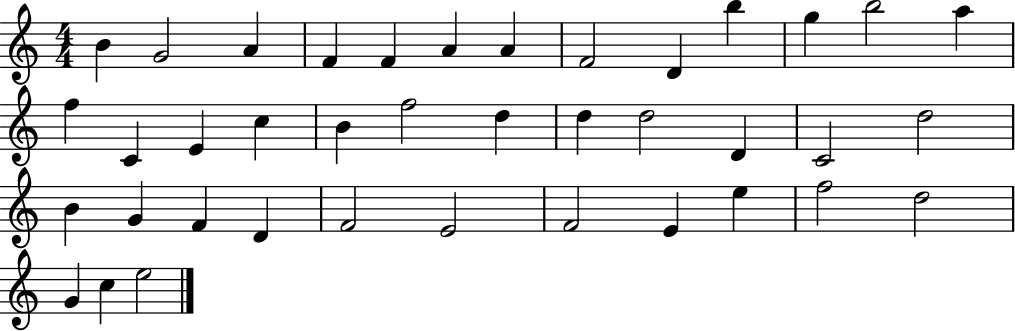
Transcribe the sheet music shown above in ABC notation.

X:1
T:
M:4/4
L:1/8
K:C
B2 G4 A2 | F2 F2 A2 A2 | F4 D2 b2 | g2 b4 a2 |
f2 C2 E2 c2 | B2 f4 d2 | d2 d4 D2 | C4 d4 |
B2 G2 F2 D2 | F4 E4 | F4 E2 e2 | f4 d4 |
G2 c2 e4 |]